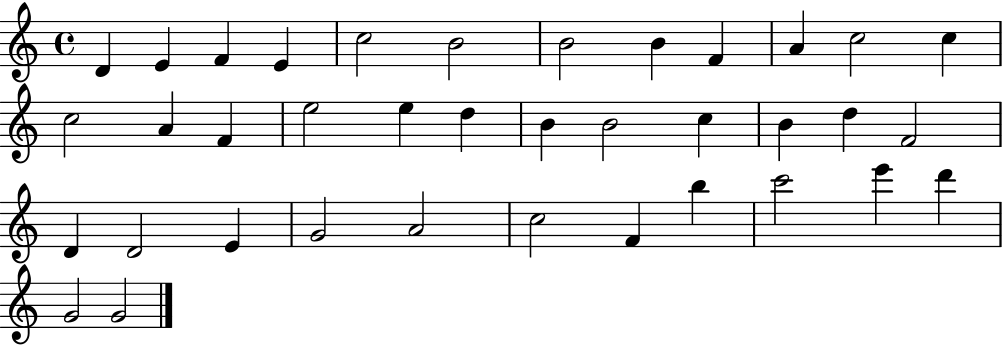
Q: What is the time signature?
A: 4/4